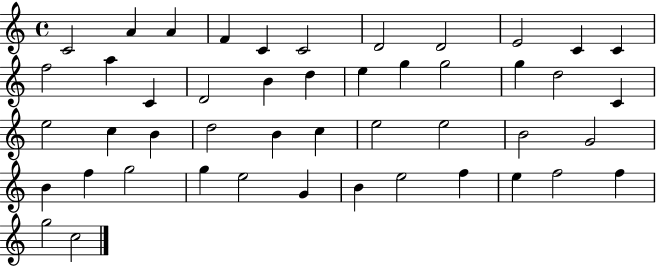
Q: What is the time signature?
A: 4/4